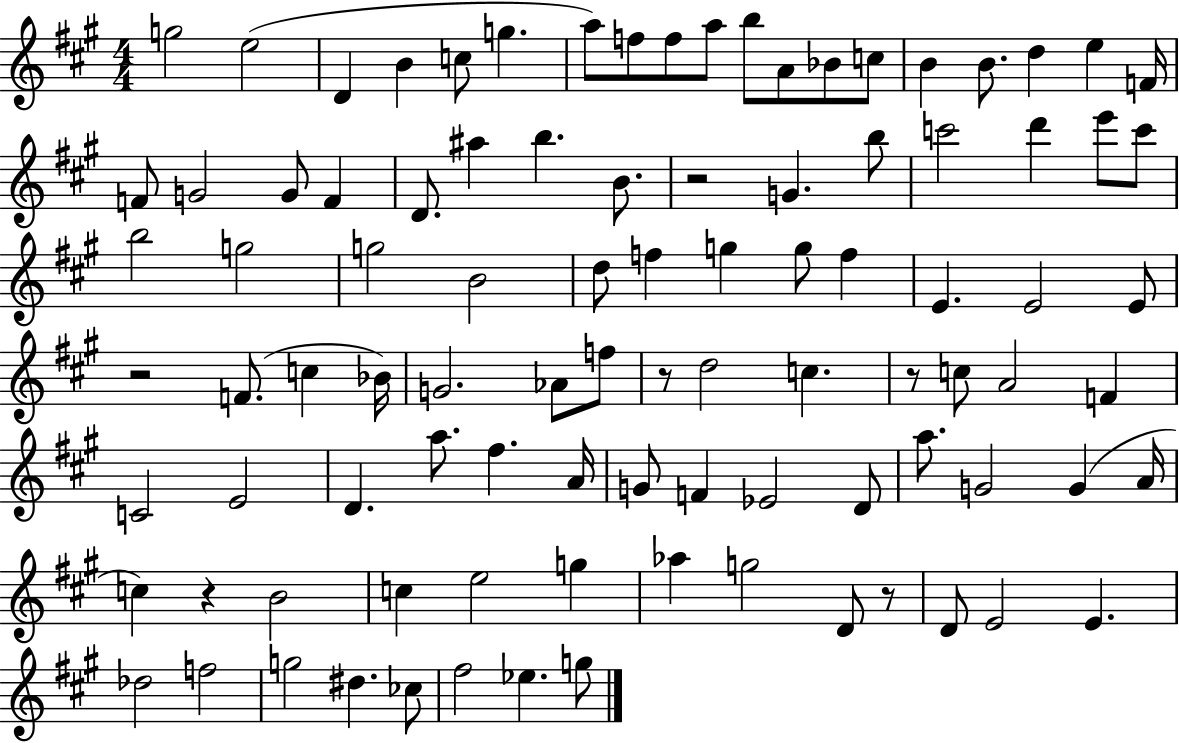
G5/h E5/h D4/q B4/q C5/e G5/q. A5/e F5/e F5/e A5/e B5/e A4/e Bb4/e C5/e B4/q B4/e. D5/q E5/q F4/s F4/e G4/h G4/e F4/q D4/e. A#5/q B5/q. B4/e. R/h G4/q. B5/e C6/h D6/q E6/e C6/e B5/h G5/h G5/h B4/h D5/e F5/q G5/q G5/e F5/q E4/q. E4/h E4/e R/h F4/e. C5/q Bb4/s G4/h. Ab4/e F5/e R/e D5/h C5/q. R/e C5/e A4/h F4/q C4/h E4/h D4/q. A5/e. F#5/q. A4/s G4/e F4/q Eb4/h D4/e A5/e. G4/h G4/q A4/s C5/q R/q B4/h C5/q E5/h G5/q Ab5/q G5/h D4/e R/e D4/e E4/h E4/q. Db5/h F5/h G5/h D#5/q. Cb5/e F#5/h Eb5/q. G5/e